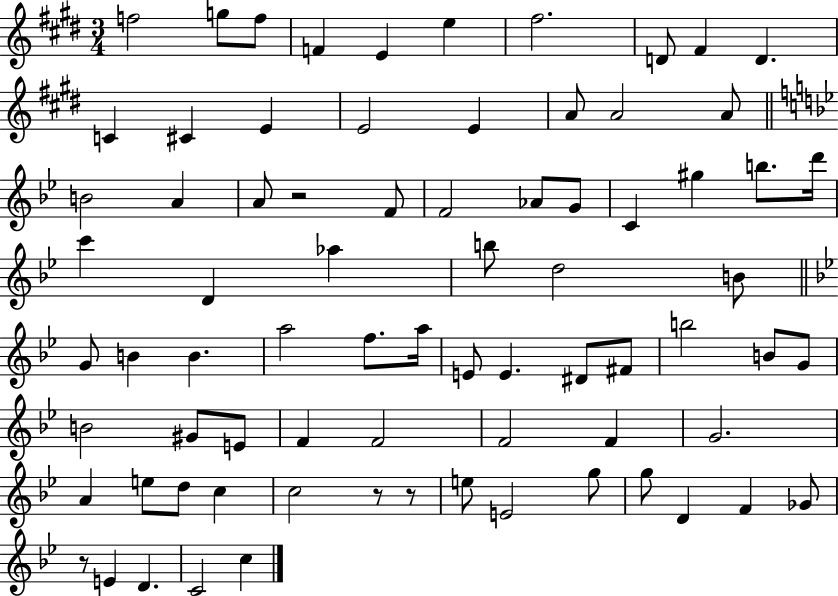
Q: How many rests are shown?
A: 4